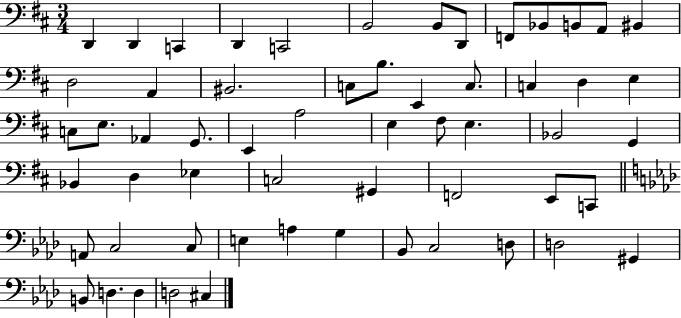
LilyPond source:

{
  \clef bass
  \numericTimeSignature
  \time 3/4
  \key d \major
  d,4 d,4 c,4 | d,4 c,2 | b,2 b,8 d,8 | f,8 bes,8 b,8 a,8 bis,4 | \break d2 a,4 | bis,2. | c8 b8. e,4 c8. | c4 d4 e4 | \break c8 e8. aes,4 g,8. | e,4 a2 | e4 fis8 e4. | bes,2 g,4 | \break bes,4 d4 ees4 | c2 gis,4 | f,2 e,8 c,8 | \bar "||" \break \key f \minor a,8 c2 c8 | e4 a4 g4 | bes,8 c2 d8 | d2 gis,4 | \break b,8 d4. d4 | d2 cis4 | \bar "|."
}